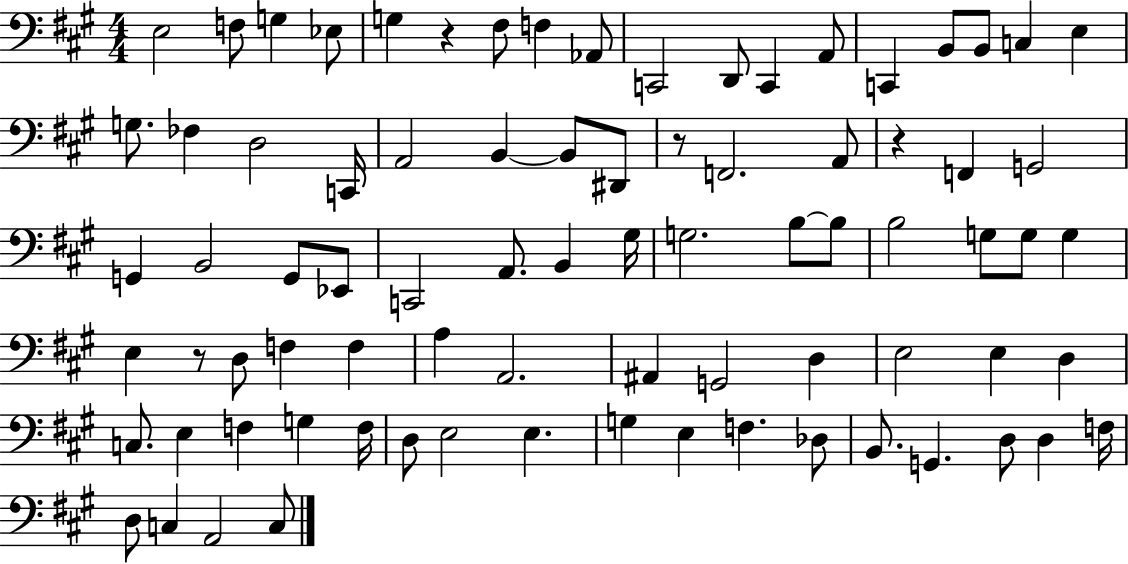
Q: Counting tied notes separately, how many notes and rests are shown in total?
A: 81